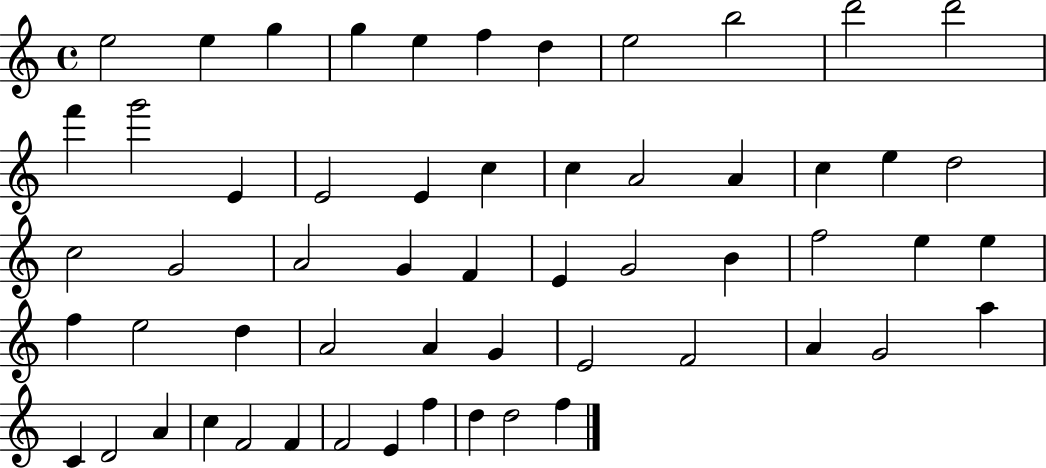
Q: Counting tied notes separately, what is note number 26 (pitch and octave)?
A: A4